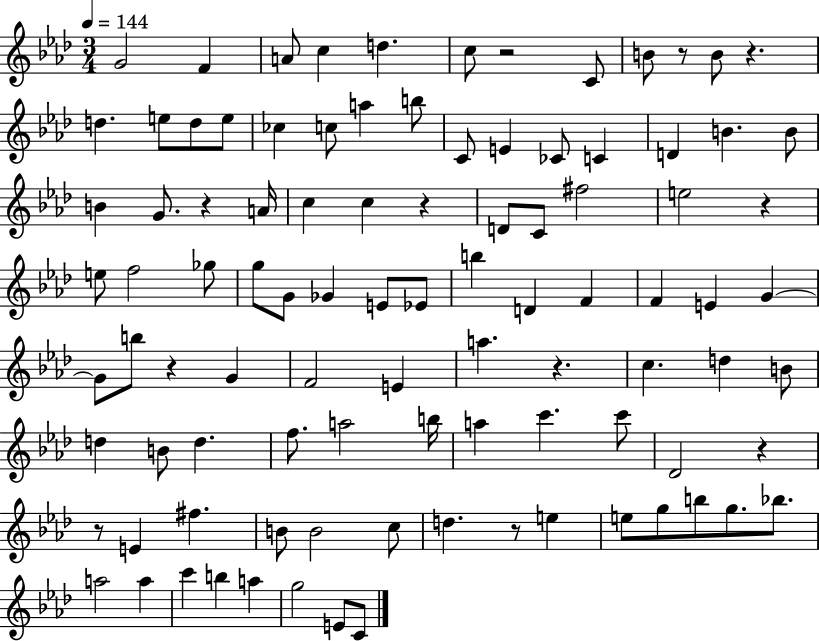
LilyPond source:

{
  \clef treble
  \numericTimeSignature
  \time 3/4
  \key aes \major
  \tempo 4 = 144
  g'2 f'4 | a'8 c''4 d''4. | c''8 r2 c'8 | b'8 r8 b'8 r4. | \break d''4. e''8 d''8 e''8 | ces''4 c''8 a''4 b''8 | c'8 e'4 ces'8 c'4 | d'4 b'4. b'8 | \break b'4 g'8. r4 a'16 | c''4 c''4 r4 | d'8 c'8 fis''2 | e''2 r4 | \break e''8 f''2 ges''8 | g''8 g'8 ges'4 e'8 ees'8 | b''4 d'4 f'4 | f'4 e'4 g'4~ | \break g'8 b''8 r4 g'4 | f'2 e'4 | a''4. r4. | c''4. d''4 b'8 | \break d''4 b'8 d''4. | f''8. a''2 b''16 | a''4 c'''4. c'''8 | des'2 r4 | \break r8 e'4 fis''4. | b'8 b'2 c''8 | d''4. r8 e''4 | e''8 g''8 b''8 g''8. bes''8. | \break a''2 a''4 | c'''4 b''4 a''4 | g''2 e'8 c'8 | \bar "|."
}